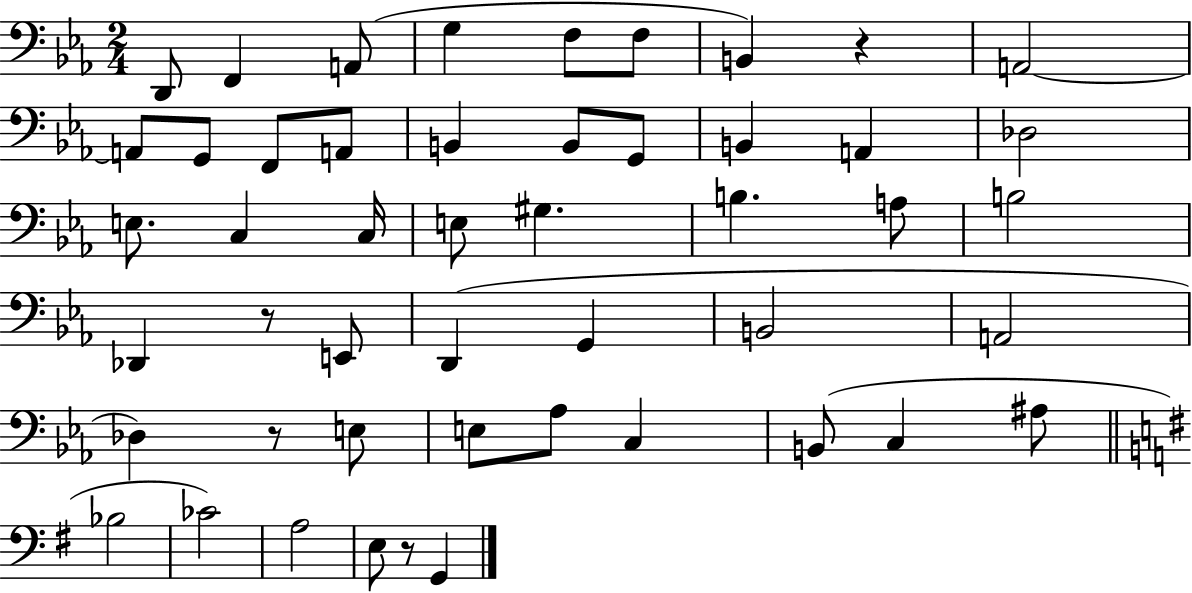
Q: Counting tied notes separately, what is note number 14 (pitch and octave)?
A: B2